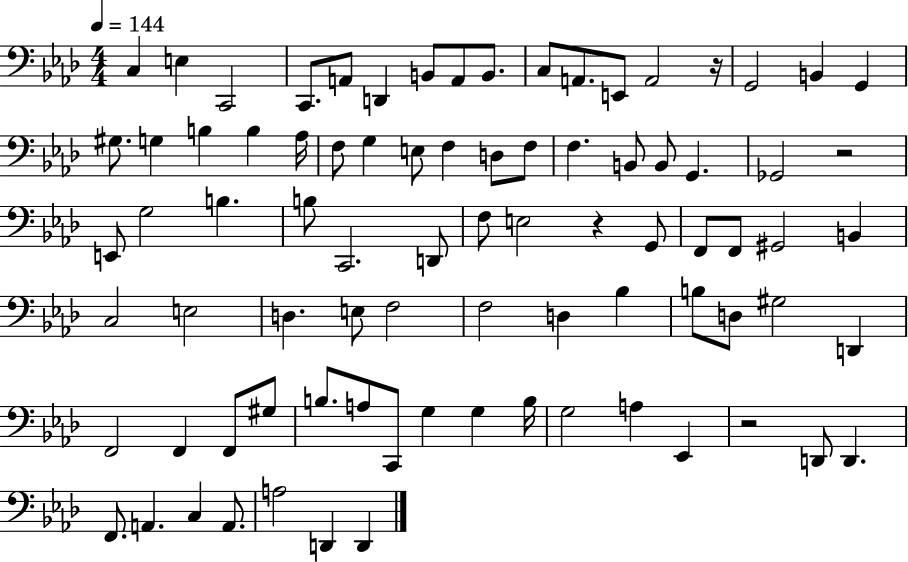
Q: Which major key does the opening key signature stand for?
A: Ab major